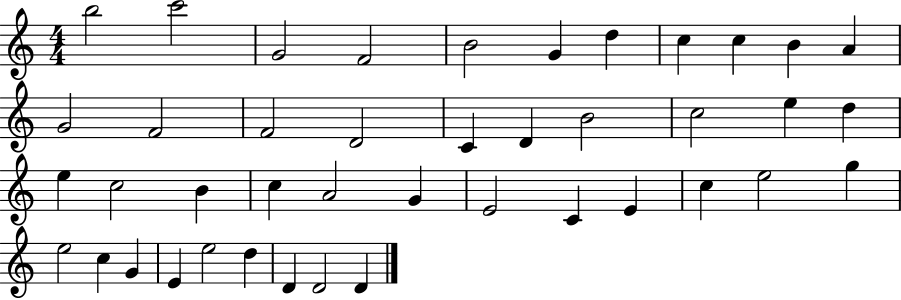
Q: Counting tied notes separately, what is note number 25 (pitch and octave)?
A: C5